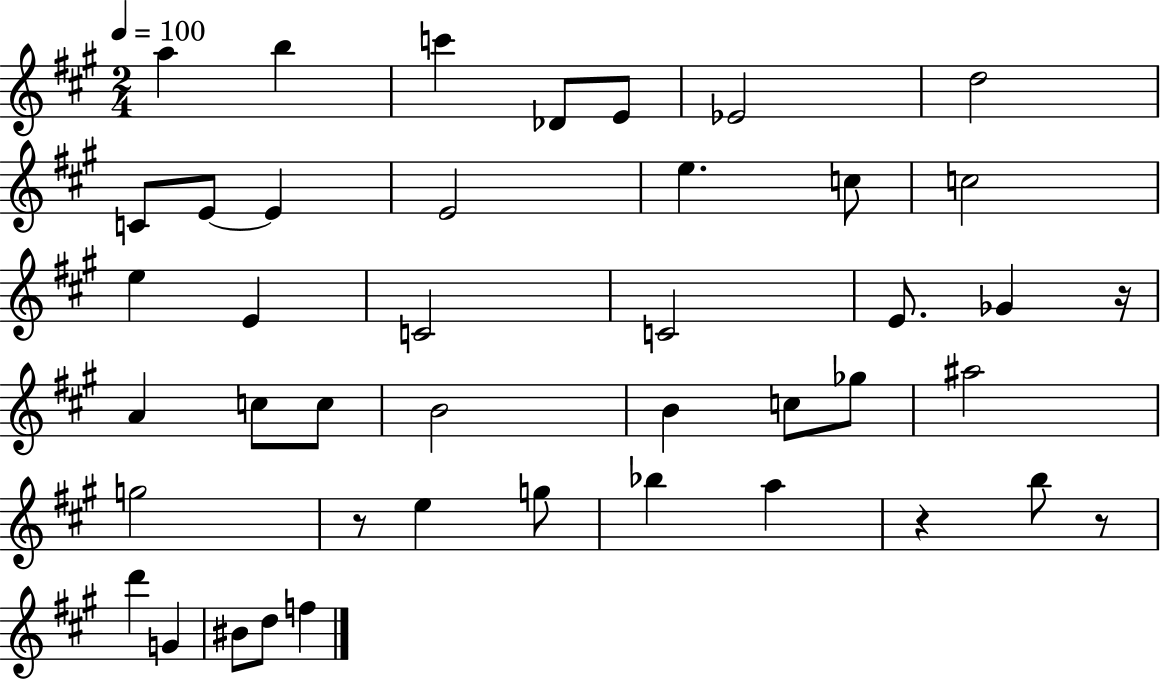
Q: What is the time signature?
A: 2/4